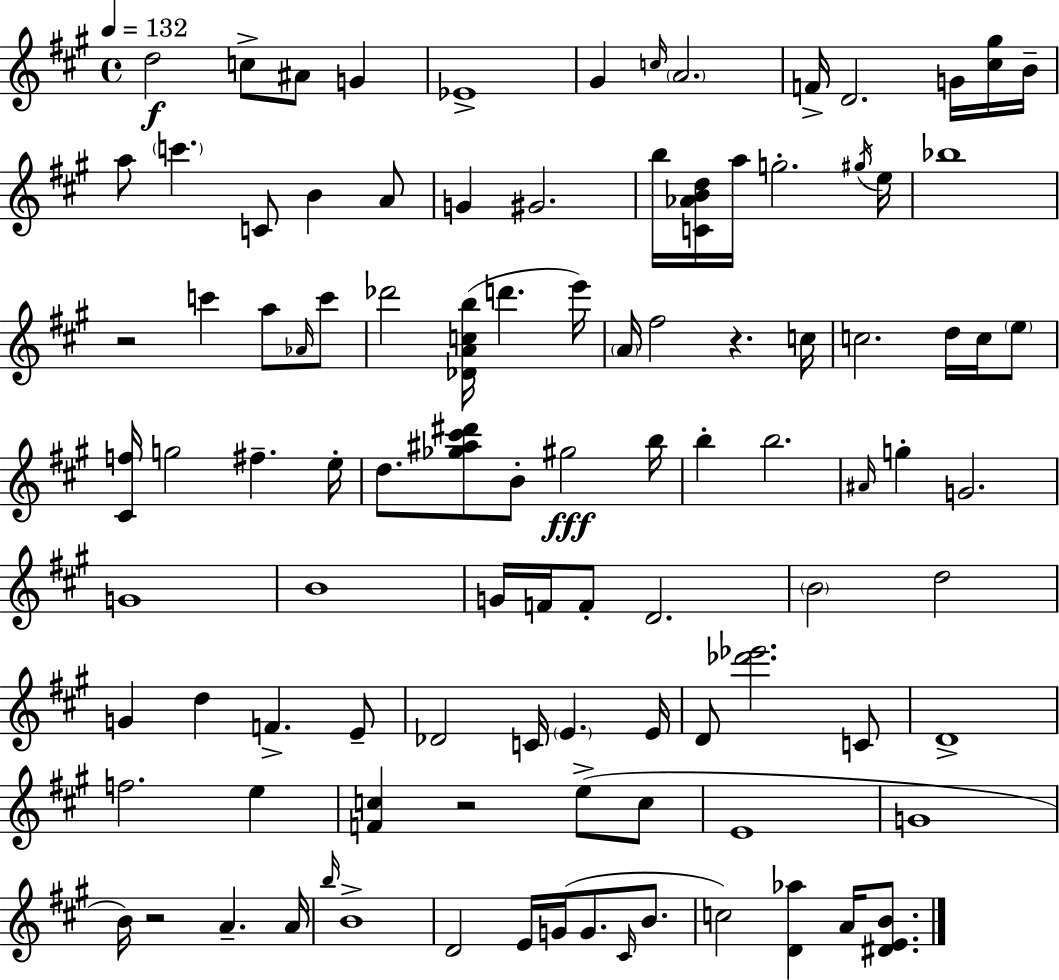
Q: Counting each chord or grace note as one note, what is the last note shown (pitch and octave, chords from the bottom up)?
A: [D#4,E4,B4]